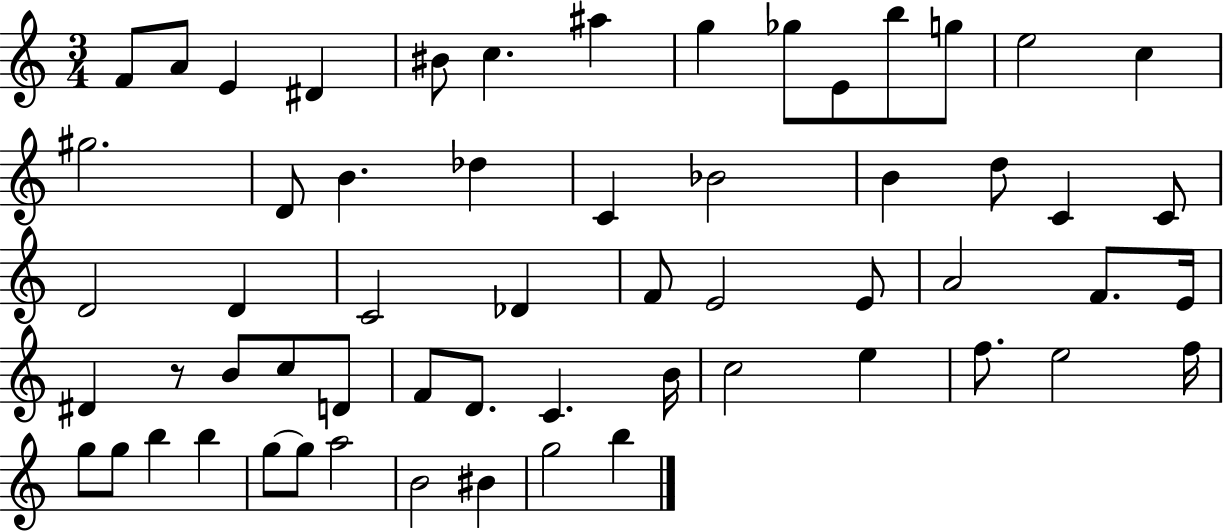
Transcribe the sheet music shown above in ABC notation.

X:1
T:
M:3/4
L:1/8
K:C
F A E2 ^D2 | ^B c3 ^a2 | g2 _g E b =g | e4 c2 |
^g6 | D B3 _d2 | C2 _B4 | B2 d C2 C |
D4 D2 | C4 _D2 | F E4 E | A4 F3/2 E/2 |
^D2 z B c =D | F D3/2 C3 B/2 | c4 e2 | f3/2 e4 f/2 |
g g b2 b2 | g- g a4 | B4 ^B2 | g4 b2 |]